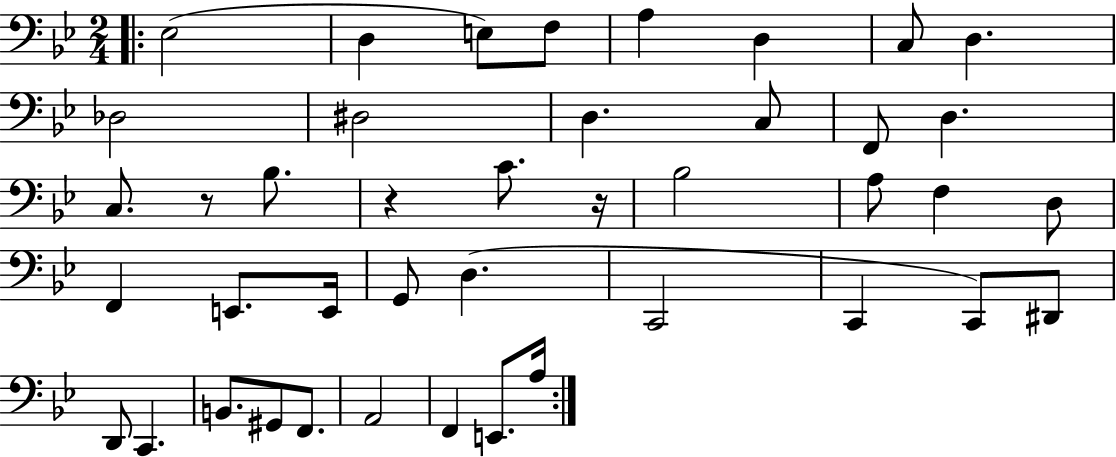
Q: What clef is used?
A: bass